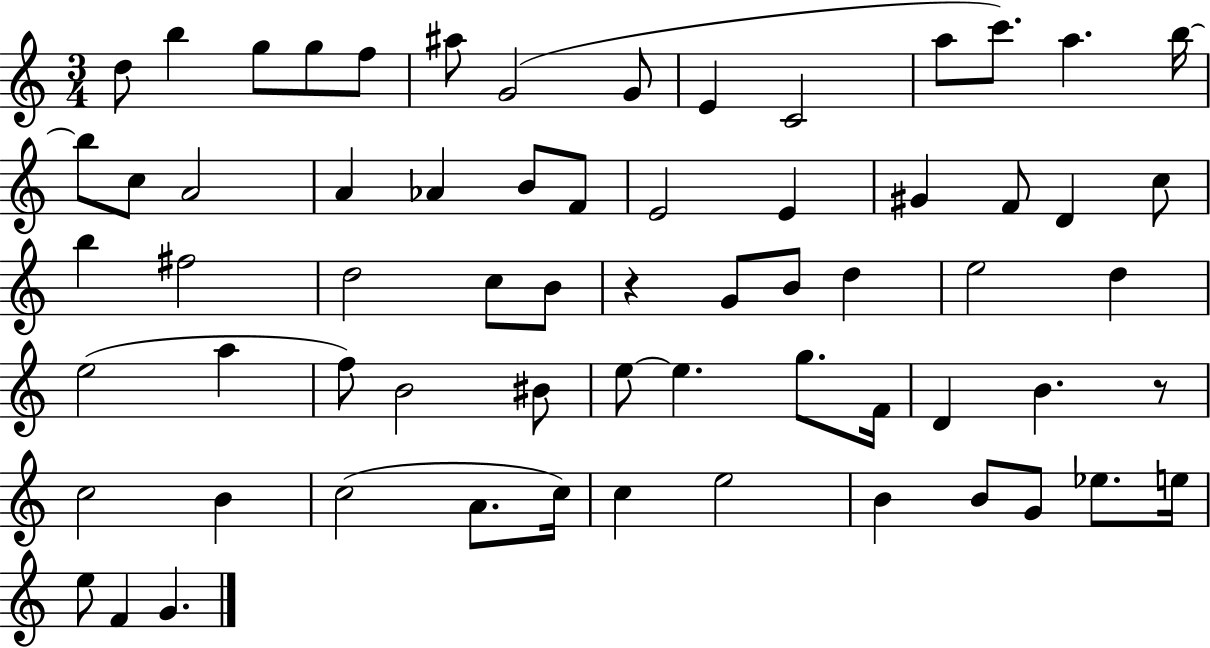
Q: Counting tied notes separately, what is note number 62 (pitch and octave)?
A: F4